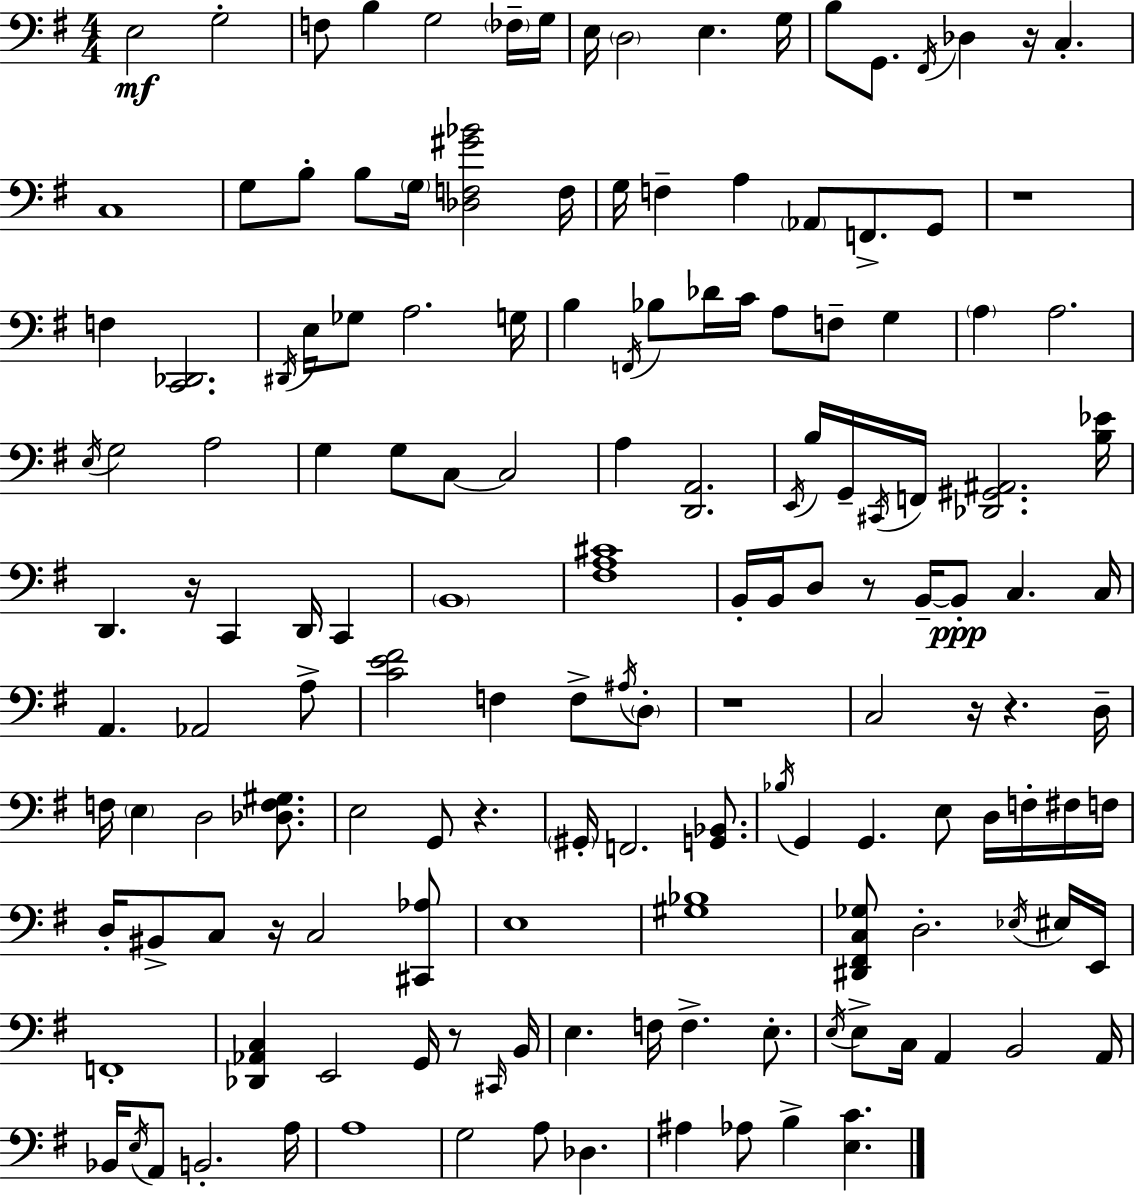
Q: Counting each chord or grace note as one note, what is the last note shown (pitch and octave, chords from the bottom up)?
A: [E3,C4]